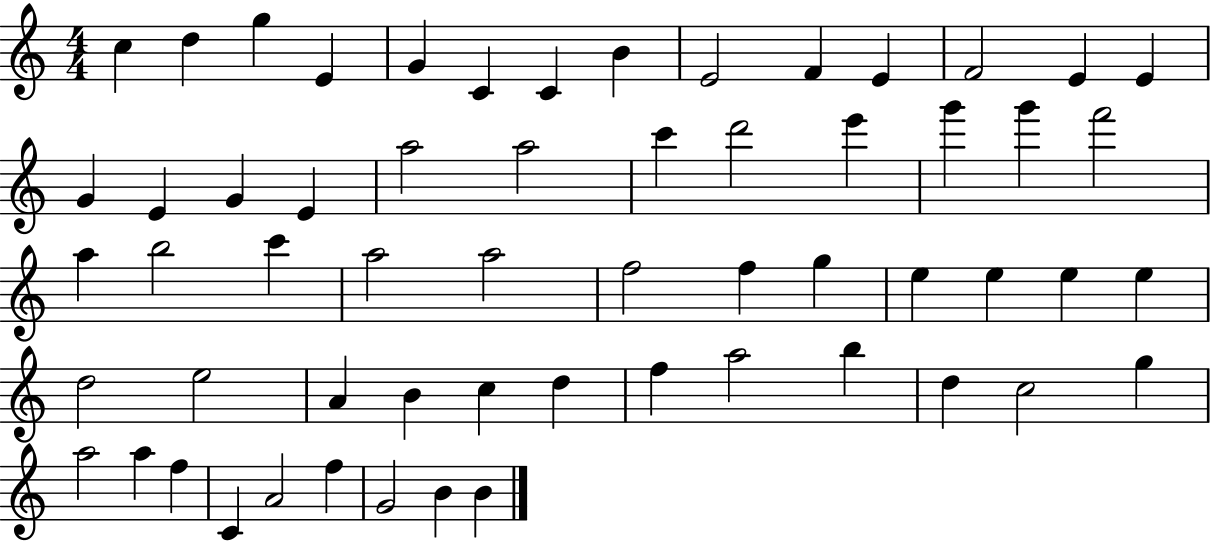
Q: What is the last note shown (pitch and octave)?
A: B4